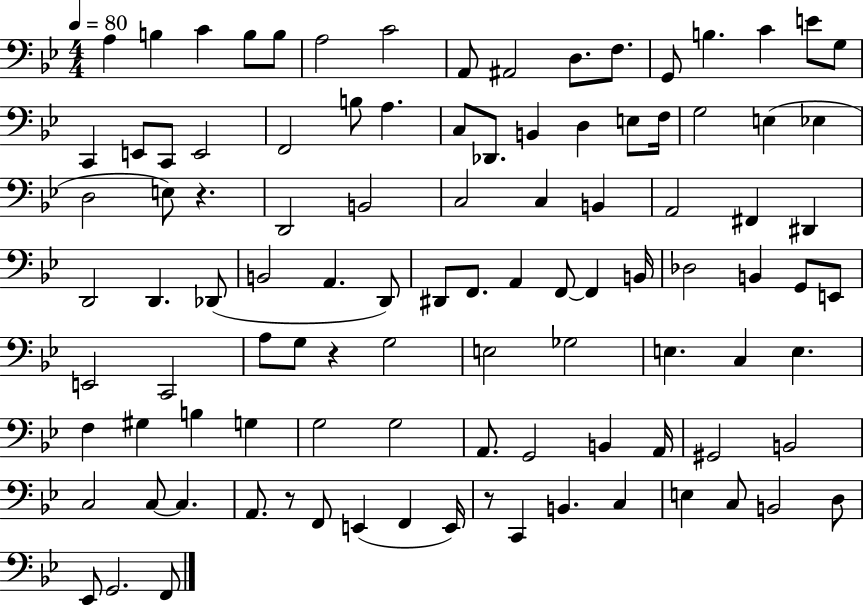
A3/q B3/q C4/q B3/e B3/e A3/h C4/h A2/e A#2/h D3/e. F3/e. G2/e B3/q. C4/q E4/e G3/e C2/q E2/e C2/e E2/h F2/h B3/e A3/q. C3/e Db2/e. B2/q D3/q E3/e F3/s G3/h E3/q Eb3/q D3/h E3/e R/q. D2/h B2/h C3/h C3/q B2/q A2/h F#2/q D#2/q D2/h D2/q. Db2/e B2/h A2/q. D2/e D#2/e F2/e. A2/q F2/e F2/q B2/s Db3/h B2/q G2/e E2/e E2/h C2/h A3/e G3/e R/q G3/h E3/h Gb3/h E3/q. C3/q E3/q. F3/q G#3/q B3/q G3/q G3/h G3/h A2/e. G2/h B2/q A2/s G#2/h B2/h C3/h C3/e C3/q. A2/e. R/e F2/e E2/q F2/q E2/s R/e C2/q B2/q. C3/q E3/q C3/e B2/h D3/e Eb2/e G2/h. F2/e